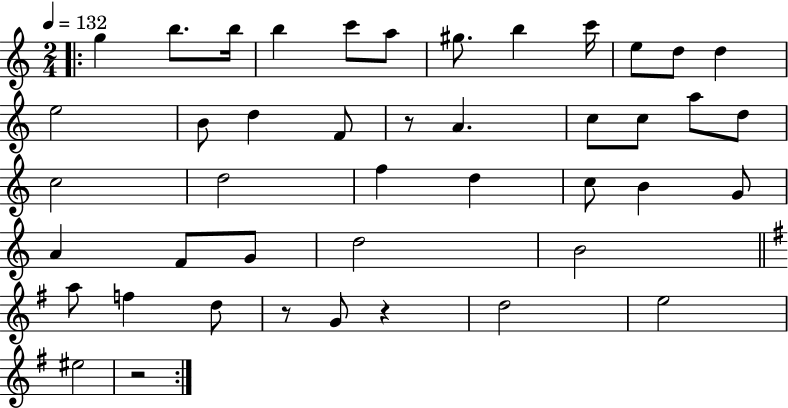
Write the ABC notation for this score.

X:1
T:
M:2/4
L:1/8
Q:1/4=132
K:C
|: g2 b3/2 b/2 | b2 c' a | ^g3/2 b2 c'/2 | e d d2 |
e4 | B d2 F | z A3 | c c a d |
c4 | d4 | f2 d2 | c B2 G |
A2 F G | d4 | B4 ||
K:G
a =f2 d | z G z2 | d4 | e4 |
^e4 | z4 :|